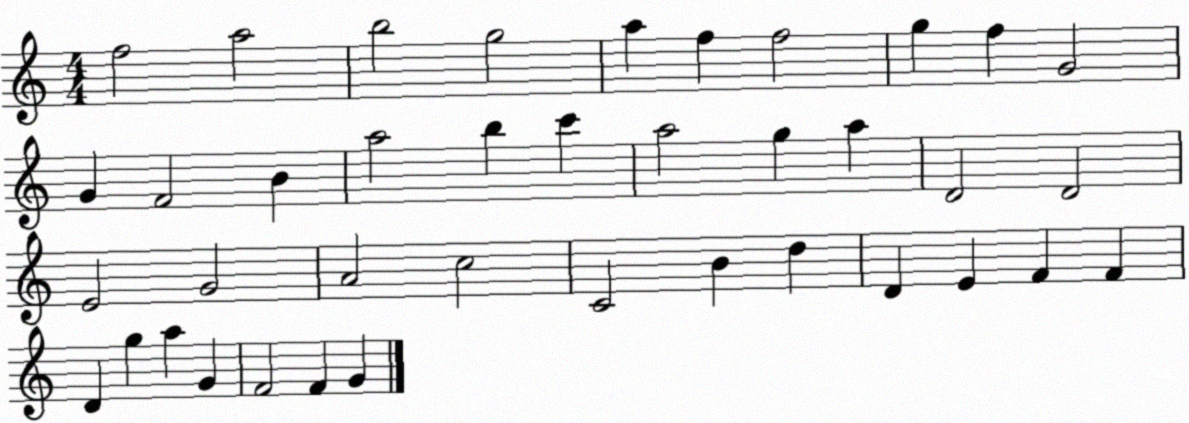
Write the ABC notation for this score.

X:1
T:
M:4/4
L:1/8
K:C
f4 a4 | b4 g4 | a2 f2 f4 | g2 f2 G4 |
G2 F4 B2 | a4 b2 c'2 | a4 g2 a2 | D4 D4 |
E4 G4 | A4 c4 | C4 B2 d2 | D2 E2 F2 F2 |
D2 g2 a2 G2 | F4 F2 G2 |]